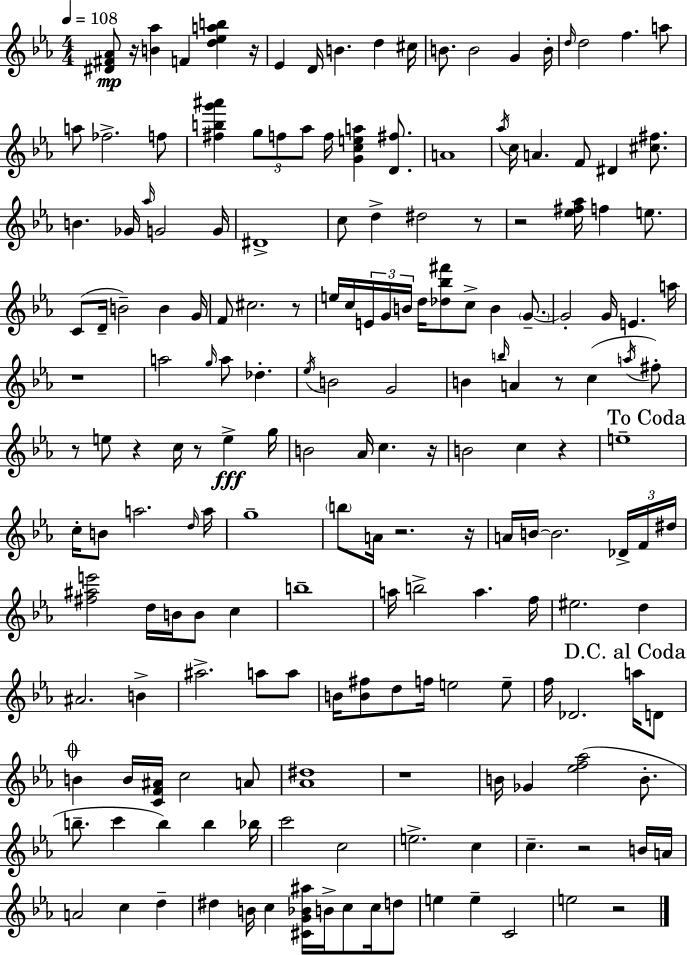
{
  \clef treble
  \numericTimeSignature
  \time 4/4
  \key c \minor
  \tempo 4 = 108
  <dis' fis' aes'>8\mp r16 <b' aes''>4 f'4 <d'' ees'' a'' b''>4 r16 | ees'4 d'16 b'4. d''4 cis''16 | b'8. b'2 g'4 b'16-. | \grace { d''16 } d''2 f''4. a''8 | \break a''8 fes''2.-> f''8 | <fis'' b'' g''' ais'''>4 \tuplet 3/2 { g''8 f''8 aes''8 } f''16 <g' c'' e'' a''>4 <d' fis''>8. | a'1 | \acciaccatura { aes''16 } c''16 a'4. f'8 dis'4 <cis'' fis''>8. | \break b'4. ges'16 \grace { aes''16 } g'2 g'16 | dis'1-> | c''8 d''4-> dis''2 r8 | r2 <ees'' fis'' aes''>16 f''4 e''8. | \break c'8( d'16-- b'2--) b'4 g'16 | f'8 cis''2. r8 | e''16 c''16 \tuplet 3/2 { e'16 g'16 b'16 } d''16 <des'' bes'' fis'''>8 c''8-> b'4 \parenthesize g'8.--~ | g'2-. g'16 e'4. a''16 | \break r1 | a''2 \grace { g''16 } a''8 des''4.-. | \acciaccatura { ees''16 } b'2 g'2 | b'4 \grace { b''16 } a'4 r8 c''4( \acciaccatura { a''16 } fis''8-.) | \break r8 e''8 r4 c''16 r8 e''4->\fff g''16 | b'2 aes'16 c''4. r16 | b'2 c''4 r4 | e''1-- | \break \once \override Score.RehearsalMark.break-visibility = #begin-of-line-invisible \once \override Score.RehearsalMark.self-alignment-X = #RIGHT \mark "To Coda" c''16-. b'8 a''2. \grace { d''16 } a''16 | g''1-- | \parenthesize b''8 a'16 r2. r16 | a'16 b'16~ b'2. \tuplet 3/2 { des'16-> f'16 dis''16 } | \break <fis'' ais'' e'''>2 d''16 b'16 b'8 c''4 | b''1-- | a''16 b''2-> a''4. f''16 | eis''2. d''4 | \break ais'2. b'4-> | ais''2.-> a''8 a''8 | b'16 <b' fis''>8 d''8 f''16 e''2 e''8-- | f''16 des'2. a''16 d'8 | \break \once \override Score.RehearsalMark.break-visibility = #begin-of-line-invisible \once \override Score.RehearsalMark.self-alignment-X = #RIGHT \mark "D.C. al Coda" <>^\markup { \musicglyph "scripts.coda" } b'4 b'16 <c' f' ais'>16 c''2 a'8 | <aes' dis''>1 | r1 | b'16 ges'4 <ees'' f'' aes''>2( b'8.-. | \break b''8.-- c'''4 b''4) b''4 bes''16 | c'''2 c''2 | e''2.-> c''4 | c''4.-- r2 b'16 a'16 | \break a'2 c''4 d''4-- | dis''4 b'16 c''4 <cis' g' bes' ais''>16 b'16-> c''8 c''16 d''8 | e''4 e''4-- c'2 | e''2 r2 | \break \bar "|."
}